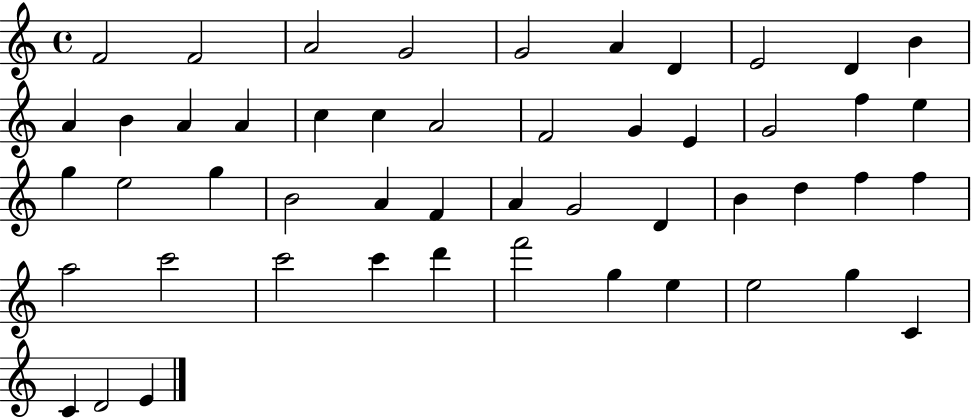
X:1
T:
M:C
L:1/8
K:C
F4 F4 | A4 G4 | G4 A2 D2 | E4 D2 B2 |
A2 B2 A2 A2 | c2 c2 A4 | F4 G2 E2 | G4 f2 e2 |
g2 e4 g2 | B4 A2 F2 | A2 G4 D2 | B2 d2 f2 f2 |
a4 c'4 | c'4 c'2 d'2 | f'4 g2 e2 | e4 g2 C2 |
C2 D4 E2 |]